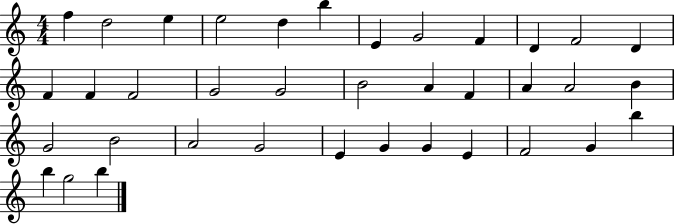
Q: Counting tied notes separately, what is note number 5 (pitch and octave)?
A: D5